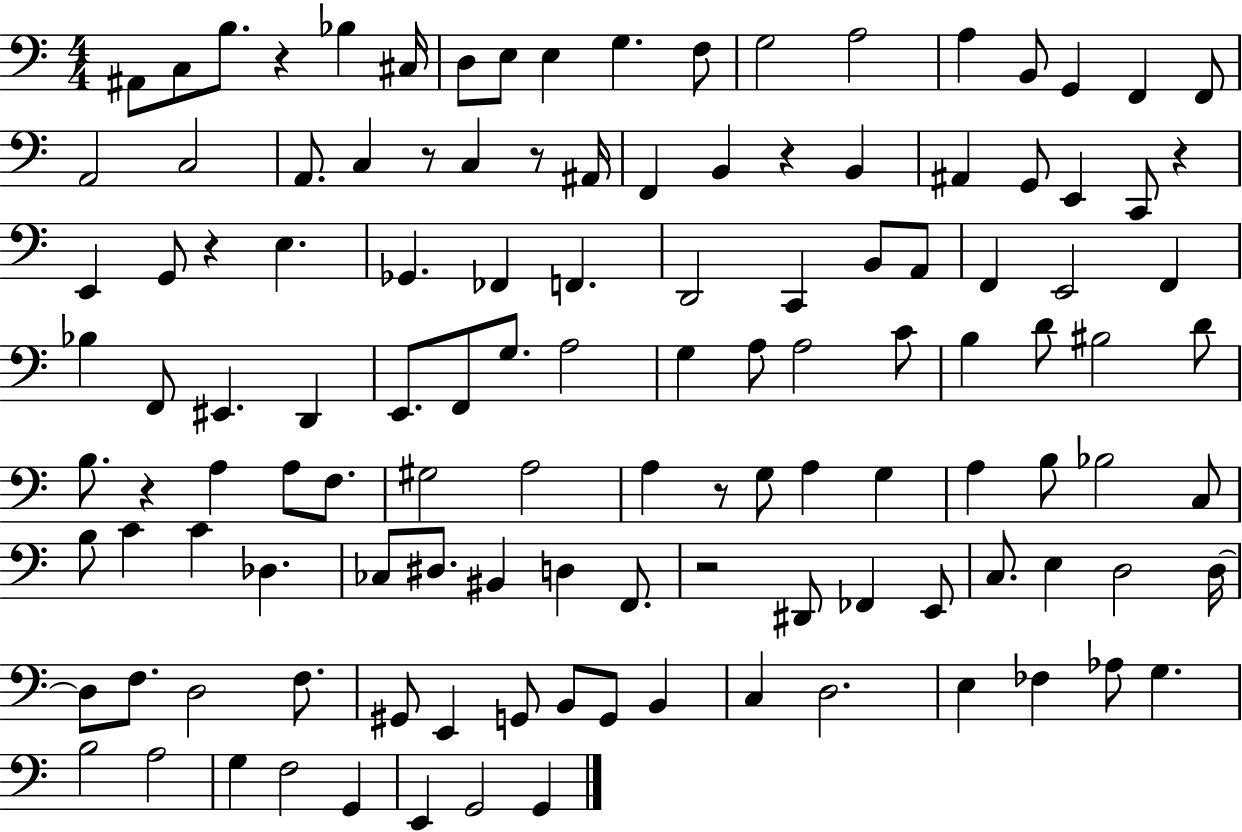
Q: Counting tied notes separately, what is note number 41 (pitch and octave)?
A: F2